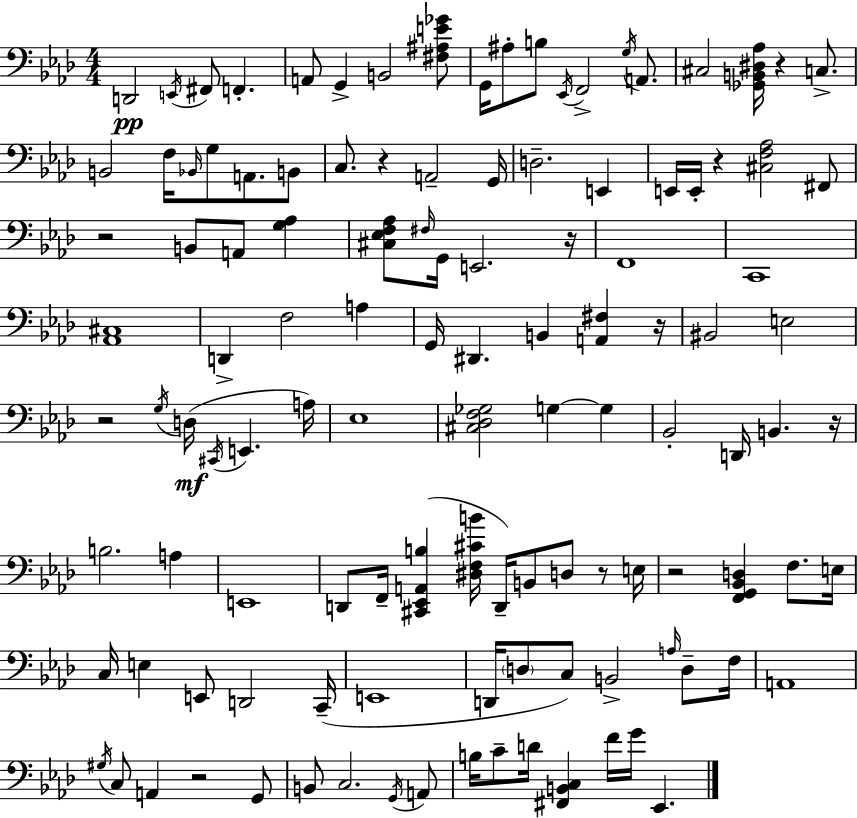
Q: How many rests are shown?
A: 11